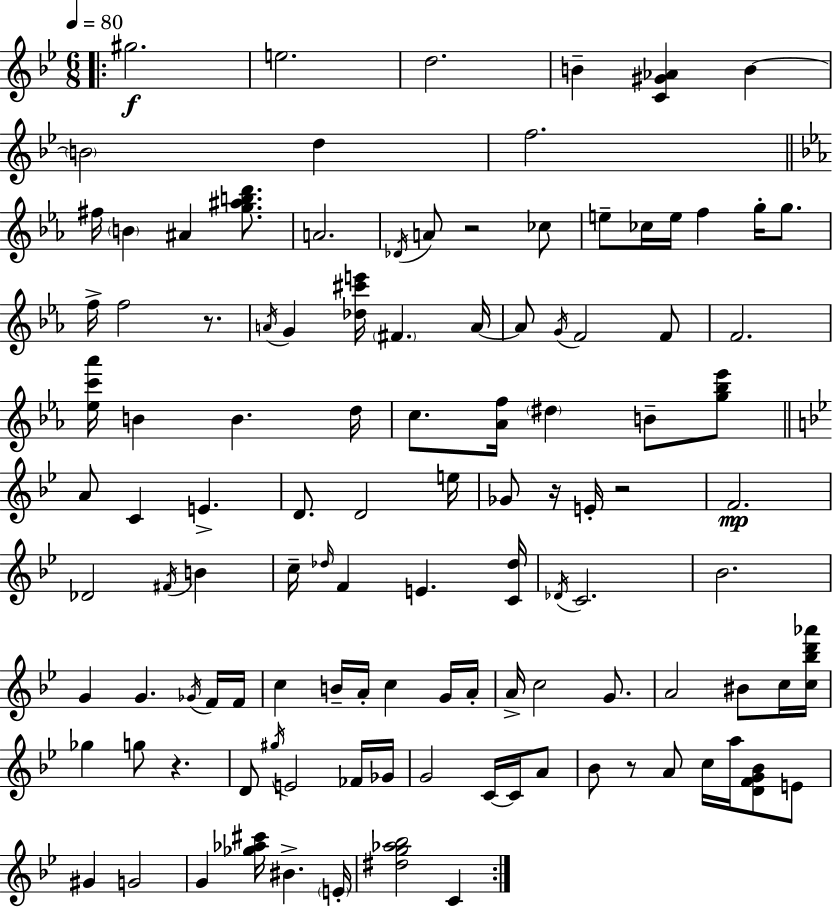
G#5/h. E5/h. D5/h. B4/q [C4,G#4,Ab4]/q B4/q B4/h D5/q F5/h. F#5/s B4/q A#4/q [G5,A#5,B5,D6]/e. A4/h. {Db4/s} A4/e R/h Cb5/e E5/e Cb5/s E5/s F5/q G5/s G5/e. F5/s F5/h R/e. {A4/s} G4/q [Db5,C#6,E6]/s F#4/q. A4/s A4/e {G4/s} F4/h F4/e F4/h. [Eb5,C6,Ab6]/s B4/q B4/q. D5/s C5/e. [Ab4,F5]/s D#5/q B4/e [G5,Bb5,Eb6]/e A4/e C4/q E4/q. D4/e. D4/h E5/s Gb4/e R/s E4/s R/h F4/h. Db4/h {F#4/s} B4/q C5/s {Db5/s} F4/q E4/q. [C4,Db5]/s {Db4/s} C4/h. Bb4/h. G4/q G4/q. {Gb4/s} F4/s F4/s C5/q B4/s A4/s C5/q G4/s A4/s A4/s C5/h G4/e. A4/h B#4/e C5/s [C5,Bb5,D6,Ab6]/s Gb5/q G5/e R/q. D4/e {G#5/s} E4/h Fb4/s Gb4/s G4/h C4/s C4/s A4/e Bb4/e R/e A4/e C5/s A5/s [D4,F4,G4,Bb4]/e E4/e G#4/q G4/h G4/q [Gb5,Ab5,C#6]/s B#4/q. E4/s [D#5,G5,Ab5,Bb5]/h C4/q